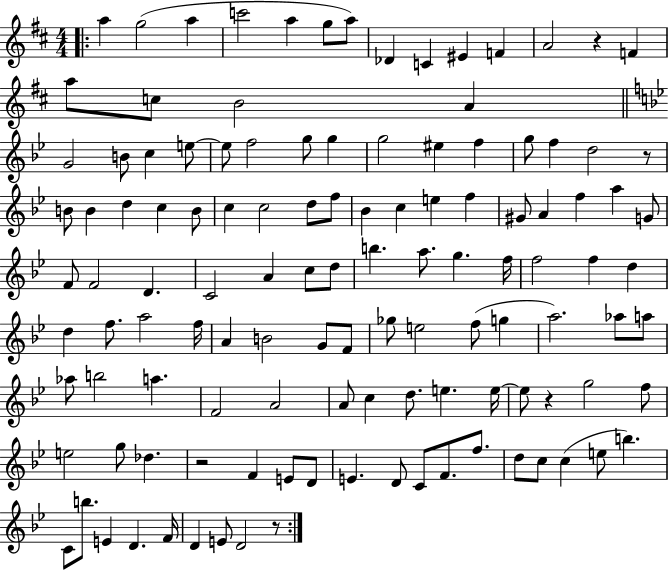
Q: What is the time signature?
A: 4/4